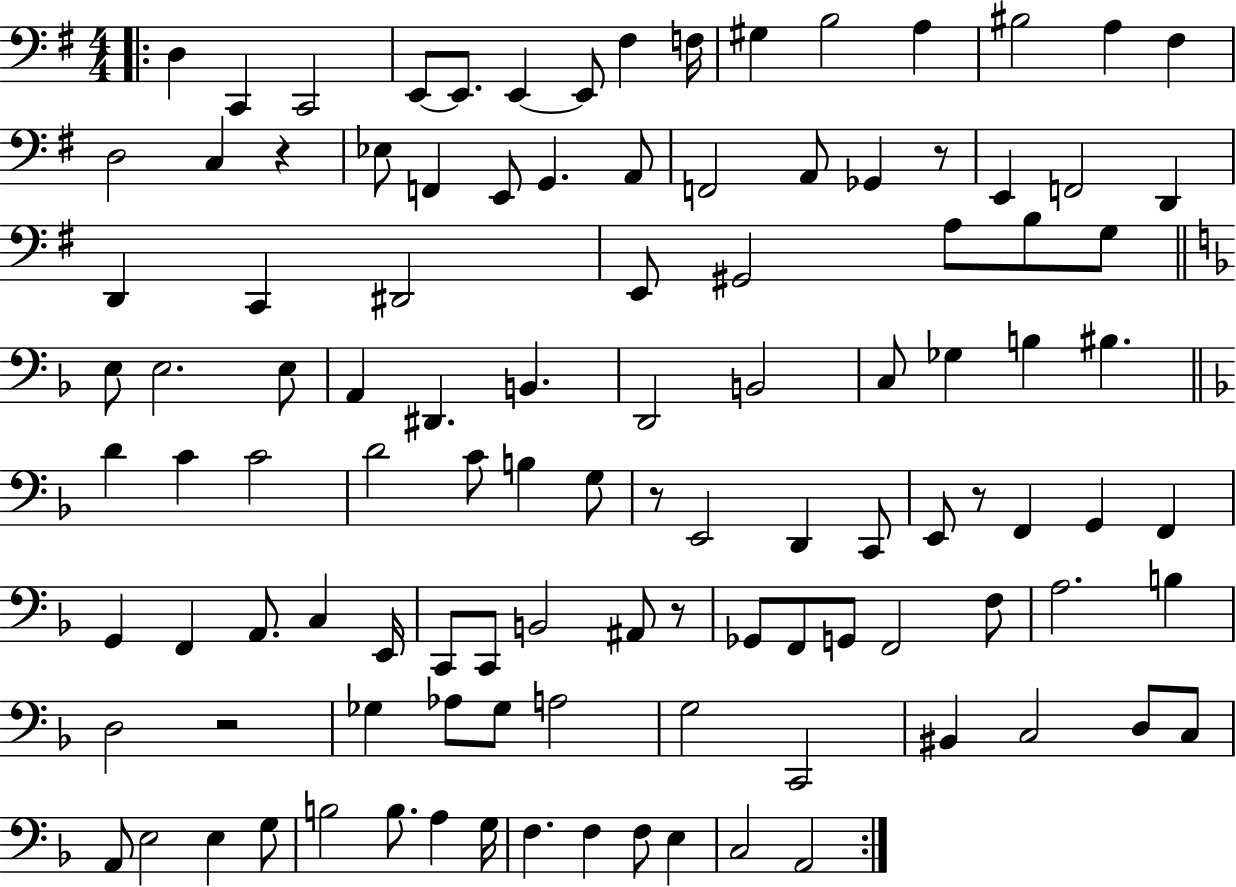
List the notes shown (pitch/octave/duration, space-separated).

D3/q C2/q C2/h E2/e E2/e. E2/q E2/e F#3/q F3/s G#3/q B3/h A3/q B#3/h A3/q F#3/q D3/h C3/q R/q Eb3/e F2/q E2/e G2/q. A2/e F2/h A2/e Gb2/q R/e E2/q F2/h D2/q D2/q C2/q D#2/h E2/e G#2/h A3/e B3/e G3/e E3/e E3/h. E3/e A2/q D#2/q. B2/q. D2/h B2/h C3/e Gb3/q B3/q B#3/q. D4/q C4/q C4/h D4/h C4/e B3/q G3/e R/e E2/h D2/q C2/e E2/e R/e F2/q G2/q F2/q G2/q F2/q A2/e. C3/q E2/s C2/e C2/e B2/h A#2/e R/e Gb2/e F2/e G2/e F2/h F3/e A3/h. B3/q D3/h R/h Gb3/q Ab3/e Gb3/e A3/h G3/h C2/h B#2/q C3/h D3/e C3/e A2/e E3/h E3/q G3/e B3/h B3/e. A3/q G3/s F3/q. F3/q F3/e E3/q C3/h A2/h